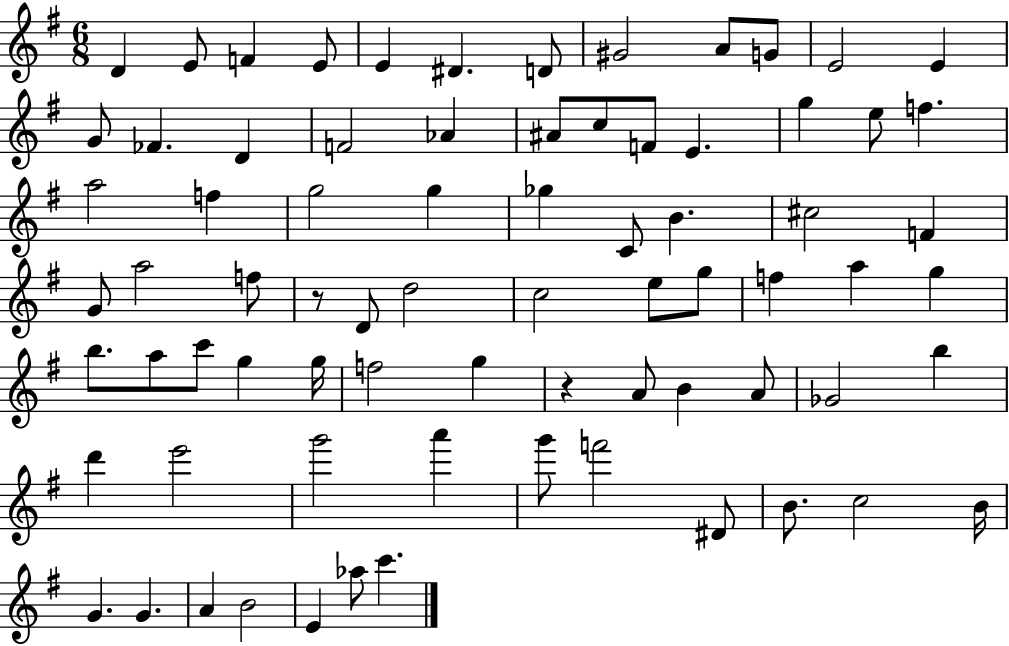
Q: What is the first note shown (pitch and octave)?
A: D4